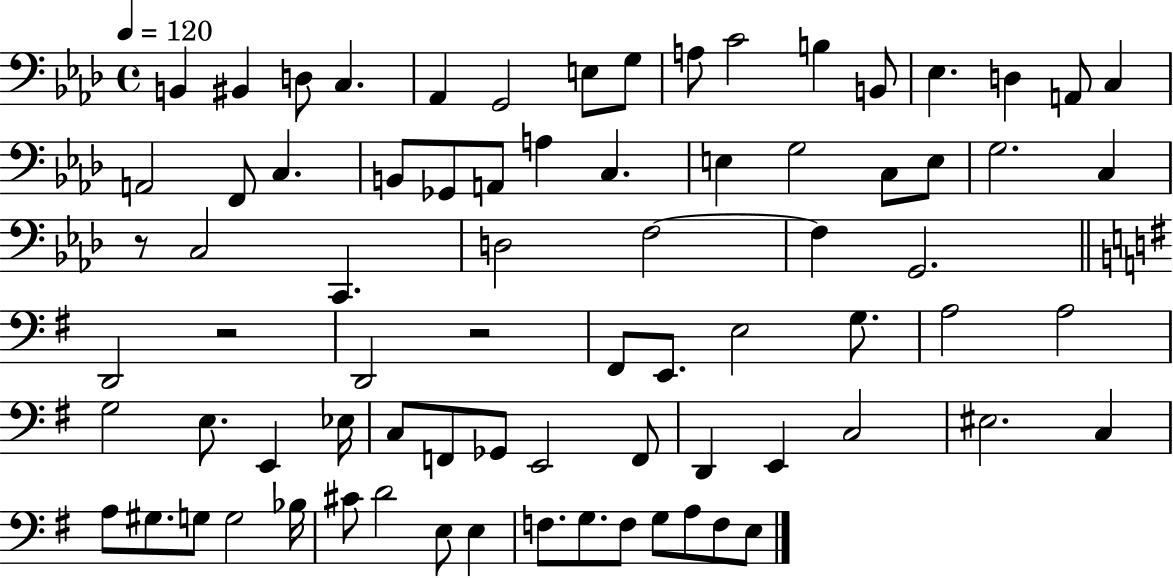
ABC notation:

X:1
T:
M:C
L:1/8
Q:1/4=120
K:Ab clef=bass
=B,,2 ^B,,2 =D, C,3 | A,,2 G,,4 =E, G, | =A, C4 =B,2 =B,, | E,3 =D,2 =A,, C,2 |
=A,,4 F,, C,3 | =B,, _G,, =A,, =A,2 C,3 | =E,2 G,4 C, =E, | G,6 C,2 |
z C,4 C,,3 | =D,4 F,4- | F,2 G,,6 ||
K:G clef=bass
D,,4 z4 | D,,4 z4 | F,, E,,3/2 E,4 G,3/2 | A,4 A,4 |
G,4 E,3/2 E,,2 _E,/2 | C, =F,, _G,, E,,4 =F,, | D,,2 E,,2 C,4 | ^E,6 C,2 |
A, ^G,3/2 =G, =G,4 _B,/2 | ^C D4 E, E,2 | =F,3/2 G,3/2 =F, G, A, =F, E, |]